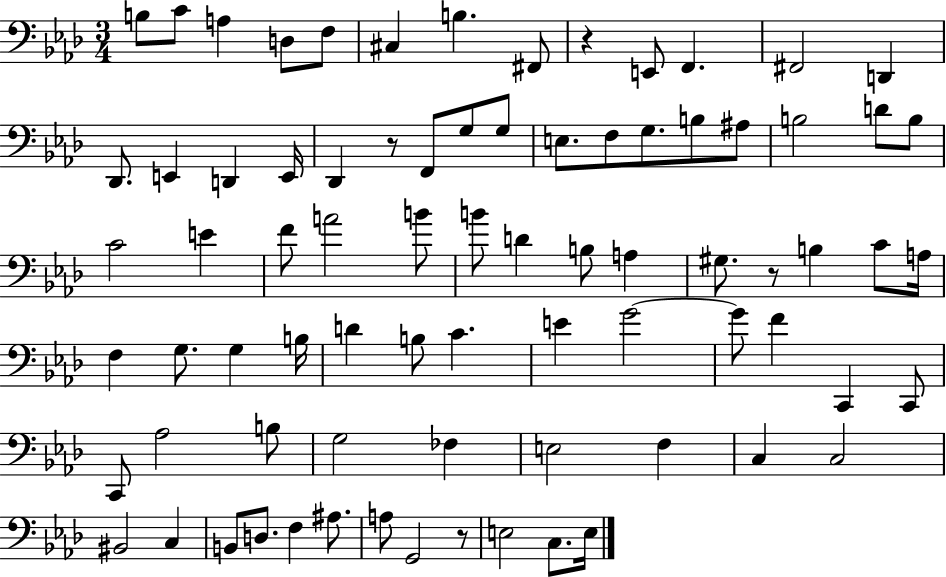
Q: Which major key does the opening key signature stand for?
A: Ab major